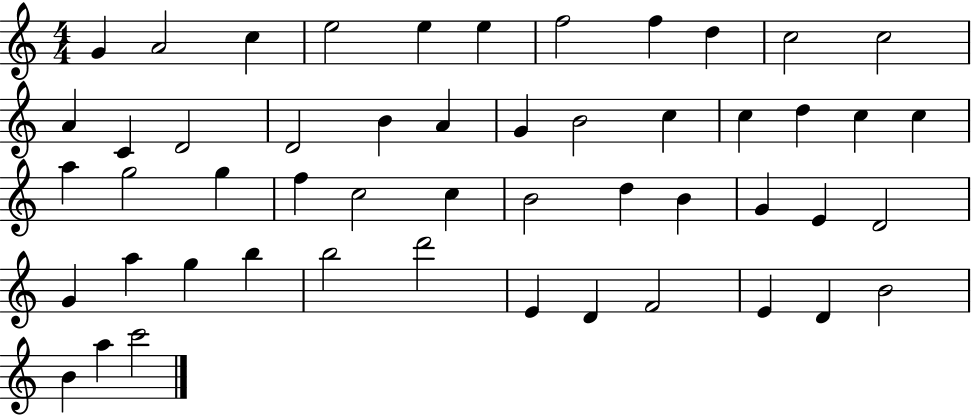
G4/q A4/h C5/q E5/h E5/q E5/q F5/h F5/q D5/q C5/h C5/h A4/q C4/q D4/h D4/h B4/q A4/q G4/q B4/h C5/q C5/q D5/q C5/q C5/q A5/q G5/h G5/q F5/q C5/h C5/q B4/h D5/q B4/q G4/q E4/q D4/h G4/q A5/q G5/q B5/q B5/h D6/h E4/q D4/q F4/h E4/q D4/q B4/h B4/q A5/q C6/h